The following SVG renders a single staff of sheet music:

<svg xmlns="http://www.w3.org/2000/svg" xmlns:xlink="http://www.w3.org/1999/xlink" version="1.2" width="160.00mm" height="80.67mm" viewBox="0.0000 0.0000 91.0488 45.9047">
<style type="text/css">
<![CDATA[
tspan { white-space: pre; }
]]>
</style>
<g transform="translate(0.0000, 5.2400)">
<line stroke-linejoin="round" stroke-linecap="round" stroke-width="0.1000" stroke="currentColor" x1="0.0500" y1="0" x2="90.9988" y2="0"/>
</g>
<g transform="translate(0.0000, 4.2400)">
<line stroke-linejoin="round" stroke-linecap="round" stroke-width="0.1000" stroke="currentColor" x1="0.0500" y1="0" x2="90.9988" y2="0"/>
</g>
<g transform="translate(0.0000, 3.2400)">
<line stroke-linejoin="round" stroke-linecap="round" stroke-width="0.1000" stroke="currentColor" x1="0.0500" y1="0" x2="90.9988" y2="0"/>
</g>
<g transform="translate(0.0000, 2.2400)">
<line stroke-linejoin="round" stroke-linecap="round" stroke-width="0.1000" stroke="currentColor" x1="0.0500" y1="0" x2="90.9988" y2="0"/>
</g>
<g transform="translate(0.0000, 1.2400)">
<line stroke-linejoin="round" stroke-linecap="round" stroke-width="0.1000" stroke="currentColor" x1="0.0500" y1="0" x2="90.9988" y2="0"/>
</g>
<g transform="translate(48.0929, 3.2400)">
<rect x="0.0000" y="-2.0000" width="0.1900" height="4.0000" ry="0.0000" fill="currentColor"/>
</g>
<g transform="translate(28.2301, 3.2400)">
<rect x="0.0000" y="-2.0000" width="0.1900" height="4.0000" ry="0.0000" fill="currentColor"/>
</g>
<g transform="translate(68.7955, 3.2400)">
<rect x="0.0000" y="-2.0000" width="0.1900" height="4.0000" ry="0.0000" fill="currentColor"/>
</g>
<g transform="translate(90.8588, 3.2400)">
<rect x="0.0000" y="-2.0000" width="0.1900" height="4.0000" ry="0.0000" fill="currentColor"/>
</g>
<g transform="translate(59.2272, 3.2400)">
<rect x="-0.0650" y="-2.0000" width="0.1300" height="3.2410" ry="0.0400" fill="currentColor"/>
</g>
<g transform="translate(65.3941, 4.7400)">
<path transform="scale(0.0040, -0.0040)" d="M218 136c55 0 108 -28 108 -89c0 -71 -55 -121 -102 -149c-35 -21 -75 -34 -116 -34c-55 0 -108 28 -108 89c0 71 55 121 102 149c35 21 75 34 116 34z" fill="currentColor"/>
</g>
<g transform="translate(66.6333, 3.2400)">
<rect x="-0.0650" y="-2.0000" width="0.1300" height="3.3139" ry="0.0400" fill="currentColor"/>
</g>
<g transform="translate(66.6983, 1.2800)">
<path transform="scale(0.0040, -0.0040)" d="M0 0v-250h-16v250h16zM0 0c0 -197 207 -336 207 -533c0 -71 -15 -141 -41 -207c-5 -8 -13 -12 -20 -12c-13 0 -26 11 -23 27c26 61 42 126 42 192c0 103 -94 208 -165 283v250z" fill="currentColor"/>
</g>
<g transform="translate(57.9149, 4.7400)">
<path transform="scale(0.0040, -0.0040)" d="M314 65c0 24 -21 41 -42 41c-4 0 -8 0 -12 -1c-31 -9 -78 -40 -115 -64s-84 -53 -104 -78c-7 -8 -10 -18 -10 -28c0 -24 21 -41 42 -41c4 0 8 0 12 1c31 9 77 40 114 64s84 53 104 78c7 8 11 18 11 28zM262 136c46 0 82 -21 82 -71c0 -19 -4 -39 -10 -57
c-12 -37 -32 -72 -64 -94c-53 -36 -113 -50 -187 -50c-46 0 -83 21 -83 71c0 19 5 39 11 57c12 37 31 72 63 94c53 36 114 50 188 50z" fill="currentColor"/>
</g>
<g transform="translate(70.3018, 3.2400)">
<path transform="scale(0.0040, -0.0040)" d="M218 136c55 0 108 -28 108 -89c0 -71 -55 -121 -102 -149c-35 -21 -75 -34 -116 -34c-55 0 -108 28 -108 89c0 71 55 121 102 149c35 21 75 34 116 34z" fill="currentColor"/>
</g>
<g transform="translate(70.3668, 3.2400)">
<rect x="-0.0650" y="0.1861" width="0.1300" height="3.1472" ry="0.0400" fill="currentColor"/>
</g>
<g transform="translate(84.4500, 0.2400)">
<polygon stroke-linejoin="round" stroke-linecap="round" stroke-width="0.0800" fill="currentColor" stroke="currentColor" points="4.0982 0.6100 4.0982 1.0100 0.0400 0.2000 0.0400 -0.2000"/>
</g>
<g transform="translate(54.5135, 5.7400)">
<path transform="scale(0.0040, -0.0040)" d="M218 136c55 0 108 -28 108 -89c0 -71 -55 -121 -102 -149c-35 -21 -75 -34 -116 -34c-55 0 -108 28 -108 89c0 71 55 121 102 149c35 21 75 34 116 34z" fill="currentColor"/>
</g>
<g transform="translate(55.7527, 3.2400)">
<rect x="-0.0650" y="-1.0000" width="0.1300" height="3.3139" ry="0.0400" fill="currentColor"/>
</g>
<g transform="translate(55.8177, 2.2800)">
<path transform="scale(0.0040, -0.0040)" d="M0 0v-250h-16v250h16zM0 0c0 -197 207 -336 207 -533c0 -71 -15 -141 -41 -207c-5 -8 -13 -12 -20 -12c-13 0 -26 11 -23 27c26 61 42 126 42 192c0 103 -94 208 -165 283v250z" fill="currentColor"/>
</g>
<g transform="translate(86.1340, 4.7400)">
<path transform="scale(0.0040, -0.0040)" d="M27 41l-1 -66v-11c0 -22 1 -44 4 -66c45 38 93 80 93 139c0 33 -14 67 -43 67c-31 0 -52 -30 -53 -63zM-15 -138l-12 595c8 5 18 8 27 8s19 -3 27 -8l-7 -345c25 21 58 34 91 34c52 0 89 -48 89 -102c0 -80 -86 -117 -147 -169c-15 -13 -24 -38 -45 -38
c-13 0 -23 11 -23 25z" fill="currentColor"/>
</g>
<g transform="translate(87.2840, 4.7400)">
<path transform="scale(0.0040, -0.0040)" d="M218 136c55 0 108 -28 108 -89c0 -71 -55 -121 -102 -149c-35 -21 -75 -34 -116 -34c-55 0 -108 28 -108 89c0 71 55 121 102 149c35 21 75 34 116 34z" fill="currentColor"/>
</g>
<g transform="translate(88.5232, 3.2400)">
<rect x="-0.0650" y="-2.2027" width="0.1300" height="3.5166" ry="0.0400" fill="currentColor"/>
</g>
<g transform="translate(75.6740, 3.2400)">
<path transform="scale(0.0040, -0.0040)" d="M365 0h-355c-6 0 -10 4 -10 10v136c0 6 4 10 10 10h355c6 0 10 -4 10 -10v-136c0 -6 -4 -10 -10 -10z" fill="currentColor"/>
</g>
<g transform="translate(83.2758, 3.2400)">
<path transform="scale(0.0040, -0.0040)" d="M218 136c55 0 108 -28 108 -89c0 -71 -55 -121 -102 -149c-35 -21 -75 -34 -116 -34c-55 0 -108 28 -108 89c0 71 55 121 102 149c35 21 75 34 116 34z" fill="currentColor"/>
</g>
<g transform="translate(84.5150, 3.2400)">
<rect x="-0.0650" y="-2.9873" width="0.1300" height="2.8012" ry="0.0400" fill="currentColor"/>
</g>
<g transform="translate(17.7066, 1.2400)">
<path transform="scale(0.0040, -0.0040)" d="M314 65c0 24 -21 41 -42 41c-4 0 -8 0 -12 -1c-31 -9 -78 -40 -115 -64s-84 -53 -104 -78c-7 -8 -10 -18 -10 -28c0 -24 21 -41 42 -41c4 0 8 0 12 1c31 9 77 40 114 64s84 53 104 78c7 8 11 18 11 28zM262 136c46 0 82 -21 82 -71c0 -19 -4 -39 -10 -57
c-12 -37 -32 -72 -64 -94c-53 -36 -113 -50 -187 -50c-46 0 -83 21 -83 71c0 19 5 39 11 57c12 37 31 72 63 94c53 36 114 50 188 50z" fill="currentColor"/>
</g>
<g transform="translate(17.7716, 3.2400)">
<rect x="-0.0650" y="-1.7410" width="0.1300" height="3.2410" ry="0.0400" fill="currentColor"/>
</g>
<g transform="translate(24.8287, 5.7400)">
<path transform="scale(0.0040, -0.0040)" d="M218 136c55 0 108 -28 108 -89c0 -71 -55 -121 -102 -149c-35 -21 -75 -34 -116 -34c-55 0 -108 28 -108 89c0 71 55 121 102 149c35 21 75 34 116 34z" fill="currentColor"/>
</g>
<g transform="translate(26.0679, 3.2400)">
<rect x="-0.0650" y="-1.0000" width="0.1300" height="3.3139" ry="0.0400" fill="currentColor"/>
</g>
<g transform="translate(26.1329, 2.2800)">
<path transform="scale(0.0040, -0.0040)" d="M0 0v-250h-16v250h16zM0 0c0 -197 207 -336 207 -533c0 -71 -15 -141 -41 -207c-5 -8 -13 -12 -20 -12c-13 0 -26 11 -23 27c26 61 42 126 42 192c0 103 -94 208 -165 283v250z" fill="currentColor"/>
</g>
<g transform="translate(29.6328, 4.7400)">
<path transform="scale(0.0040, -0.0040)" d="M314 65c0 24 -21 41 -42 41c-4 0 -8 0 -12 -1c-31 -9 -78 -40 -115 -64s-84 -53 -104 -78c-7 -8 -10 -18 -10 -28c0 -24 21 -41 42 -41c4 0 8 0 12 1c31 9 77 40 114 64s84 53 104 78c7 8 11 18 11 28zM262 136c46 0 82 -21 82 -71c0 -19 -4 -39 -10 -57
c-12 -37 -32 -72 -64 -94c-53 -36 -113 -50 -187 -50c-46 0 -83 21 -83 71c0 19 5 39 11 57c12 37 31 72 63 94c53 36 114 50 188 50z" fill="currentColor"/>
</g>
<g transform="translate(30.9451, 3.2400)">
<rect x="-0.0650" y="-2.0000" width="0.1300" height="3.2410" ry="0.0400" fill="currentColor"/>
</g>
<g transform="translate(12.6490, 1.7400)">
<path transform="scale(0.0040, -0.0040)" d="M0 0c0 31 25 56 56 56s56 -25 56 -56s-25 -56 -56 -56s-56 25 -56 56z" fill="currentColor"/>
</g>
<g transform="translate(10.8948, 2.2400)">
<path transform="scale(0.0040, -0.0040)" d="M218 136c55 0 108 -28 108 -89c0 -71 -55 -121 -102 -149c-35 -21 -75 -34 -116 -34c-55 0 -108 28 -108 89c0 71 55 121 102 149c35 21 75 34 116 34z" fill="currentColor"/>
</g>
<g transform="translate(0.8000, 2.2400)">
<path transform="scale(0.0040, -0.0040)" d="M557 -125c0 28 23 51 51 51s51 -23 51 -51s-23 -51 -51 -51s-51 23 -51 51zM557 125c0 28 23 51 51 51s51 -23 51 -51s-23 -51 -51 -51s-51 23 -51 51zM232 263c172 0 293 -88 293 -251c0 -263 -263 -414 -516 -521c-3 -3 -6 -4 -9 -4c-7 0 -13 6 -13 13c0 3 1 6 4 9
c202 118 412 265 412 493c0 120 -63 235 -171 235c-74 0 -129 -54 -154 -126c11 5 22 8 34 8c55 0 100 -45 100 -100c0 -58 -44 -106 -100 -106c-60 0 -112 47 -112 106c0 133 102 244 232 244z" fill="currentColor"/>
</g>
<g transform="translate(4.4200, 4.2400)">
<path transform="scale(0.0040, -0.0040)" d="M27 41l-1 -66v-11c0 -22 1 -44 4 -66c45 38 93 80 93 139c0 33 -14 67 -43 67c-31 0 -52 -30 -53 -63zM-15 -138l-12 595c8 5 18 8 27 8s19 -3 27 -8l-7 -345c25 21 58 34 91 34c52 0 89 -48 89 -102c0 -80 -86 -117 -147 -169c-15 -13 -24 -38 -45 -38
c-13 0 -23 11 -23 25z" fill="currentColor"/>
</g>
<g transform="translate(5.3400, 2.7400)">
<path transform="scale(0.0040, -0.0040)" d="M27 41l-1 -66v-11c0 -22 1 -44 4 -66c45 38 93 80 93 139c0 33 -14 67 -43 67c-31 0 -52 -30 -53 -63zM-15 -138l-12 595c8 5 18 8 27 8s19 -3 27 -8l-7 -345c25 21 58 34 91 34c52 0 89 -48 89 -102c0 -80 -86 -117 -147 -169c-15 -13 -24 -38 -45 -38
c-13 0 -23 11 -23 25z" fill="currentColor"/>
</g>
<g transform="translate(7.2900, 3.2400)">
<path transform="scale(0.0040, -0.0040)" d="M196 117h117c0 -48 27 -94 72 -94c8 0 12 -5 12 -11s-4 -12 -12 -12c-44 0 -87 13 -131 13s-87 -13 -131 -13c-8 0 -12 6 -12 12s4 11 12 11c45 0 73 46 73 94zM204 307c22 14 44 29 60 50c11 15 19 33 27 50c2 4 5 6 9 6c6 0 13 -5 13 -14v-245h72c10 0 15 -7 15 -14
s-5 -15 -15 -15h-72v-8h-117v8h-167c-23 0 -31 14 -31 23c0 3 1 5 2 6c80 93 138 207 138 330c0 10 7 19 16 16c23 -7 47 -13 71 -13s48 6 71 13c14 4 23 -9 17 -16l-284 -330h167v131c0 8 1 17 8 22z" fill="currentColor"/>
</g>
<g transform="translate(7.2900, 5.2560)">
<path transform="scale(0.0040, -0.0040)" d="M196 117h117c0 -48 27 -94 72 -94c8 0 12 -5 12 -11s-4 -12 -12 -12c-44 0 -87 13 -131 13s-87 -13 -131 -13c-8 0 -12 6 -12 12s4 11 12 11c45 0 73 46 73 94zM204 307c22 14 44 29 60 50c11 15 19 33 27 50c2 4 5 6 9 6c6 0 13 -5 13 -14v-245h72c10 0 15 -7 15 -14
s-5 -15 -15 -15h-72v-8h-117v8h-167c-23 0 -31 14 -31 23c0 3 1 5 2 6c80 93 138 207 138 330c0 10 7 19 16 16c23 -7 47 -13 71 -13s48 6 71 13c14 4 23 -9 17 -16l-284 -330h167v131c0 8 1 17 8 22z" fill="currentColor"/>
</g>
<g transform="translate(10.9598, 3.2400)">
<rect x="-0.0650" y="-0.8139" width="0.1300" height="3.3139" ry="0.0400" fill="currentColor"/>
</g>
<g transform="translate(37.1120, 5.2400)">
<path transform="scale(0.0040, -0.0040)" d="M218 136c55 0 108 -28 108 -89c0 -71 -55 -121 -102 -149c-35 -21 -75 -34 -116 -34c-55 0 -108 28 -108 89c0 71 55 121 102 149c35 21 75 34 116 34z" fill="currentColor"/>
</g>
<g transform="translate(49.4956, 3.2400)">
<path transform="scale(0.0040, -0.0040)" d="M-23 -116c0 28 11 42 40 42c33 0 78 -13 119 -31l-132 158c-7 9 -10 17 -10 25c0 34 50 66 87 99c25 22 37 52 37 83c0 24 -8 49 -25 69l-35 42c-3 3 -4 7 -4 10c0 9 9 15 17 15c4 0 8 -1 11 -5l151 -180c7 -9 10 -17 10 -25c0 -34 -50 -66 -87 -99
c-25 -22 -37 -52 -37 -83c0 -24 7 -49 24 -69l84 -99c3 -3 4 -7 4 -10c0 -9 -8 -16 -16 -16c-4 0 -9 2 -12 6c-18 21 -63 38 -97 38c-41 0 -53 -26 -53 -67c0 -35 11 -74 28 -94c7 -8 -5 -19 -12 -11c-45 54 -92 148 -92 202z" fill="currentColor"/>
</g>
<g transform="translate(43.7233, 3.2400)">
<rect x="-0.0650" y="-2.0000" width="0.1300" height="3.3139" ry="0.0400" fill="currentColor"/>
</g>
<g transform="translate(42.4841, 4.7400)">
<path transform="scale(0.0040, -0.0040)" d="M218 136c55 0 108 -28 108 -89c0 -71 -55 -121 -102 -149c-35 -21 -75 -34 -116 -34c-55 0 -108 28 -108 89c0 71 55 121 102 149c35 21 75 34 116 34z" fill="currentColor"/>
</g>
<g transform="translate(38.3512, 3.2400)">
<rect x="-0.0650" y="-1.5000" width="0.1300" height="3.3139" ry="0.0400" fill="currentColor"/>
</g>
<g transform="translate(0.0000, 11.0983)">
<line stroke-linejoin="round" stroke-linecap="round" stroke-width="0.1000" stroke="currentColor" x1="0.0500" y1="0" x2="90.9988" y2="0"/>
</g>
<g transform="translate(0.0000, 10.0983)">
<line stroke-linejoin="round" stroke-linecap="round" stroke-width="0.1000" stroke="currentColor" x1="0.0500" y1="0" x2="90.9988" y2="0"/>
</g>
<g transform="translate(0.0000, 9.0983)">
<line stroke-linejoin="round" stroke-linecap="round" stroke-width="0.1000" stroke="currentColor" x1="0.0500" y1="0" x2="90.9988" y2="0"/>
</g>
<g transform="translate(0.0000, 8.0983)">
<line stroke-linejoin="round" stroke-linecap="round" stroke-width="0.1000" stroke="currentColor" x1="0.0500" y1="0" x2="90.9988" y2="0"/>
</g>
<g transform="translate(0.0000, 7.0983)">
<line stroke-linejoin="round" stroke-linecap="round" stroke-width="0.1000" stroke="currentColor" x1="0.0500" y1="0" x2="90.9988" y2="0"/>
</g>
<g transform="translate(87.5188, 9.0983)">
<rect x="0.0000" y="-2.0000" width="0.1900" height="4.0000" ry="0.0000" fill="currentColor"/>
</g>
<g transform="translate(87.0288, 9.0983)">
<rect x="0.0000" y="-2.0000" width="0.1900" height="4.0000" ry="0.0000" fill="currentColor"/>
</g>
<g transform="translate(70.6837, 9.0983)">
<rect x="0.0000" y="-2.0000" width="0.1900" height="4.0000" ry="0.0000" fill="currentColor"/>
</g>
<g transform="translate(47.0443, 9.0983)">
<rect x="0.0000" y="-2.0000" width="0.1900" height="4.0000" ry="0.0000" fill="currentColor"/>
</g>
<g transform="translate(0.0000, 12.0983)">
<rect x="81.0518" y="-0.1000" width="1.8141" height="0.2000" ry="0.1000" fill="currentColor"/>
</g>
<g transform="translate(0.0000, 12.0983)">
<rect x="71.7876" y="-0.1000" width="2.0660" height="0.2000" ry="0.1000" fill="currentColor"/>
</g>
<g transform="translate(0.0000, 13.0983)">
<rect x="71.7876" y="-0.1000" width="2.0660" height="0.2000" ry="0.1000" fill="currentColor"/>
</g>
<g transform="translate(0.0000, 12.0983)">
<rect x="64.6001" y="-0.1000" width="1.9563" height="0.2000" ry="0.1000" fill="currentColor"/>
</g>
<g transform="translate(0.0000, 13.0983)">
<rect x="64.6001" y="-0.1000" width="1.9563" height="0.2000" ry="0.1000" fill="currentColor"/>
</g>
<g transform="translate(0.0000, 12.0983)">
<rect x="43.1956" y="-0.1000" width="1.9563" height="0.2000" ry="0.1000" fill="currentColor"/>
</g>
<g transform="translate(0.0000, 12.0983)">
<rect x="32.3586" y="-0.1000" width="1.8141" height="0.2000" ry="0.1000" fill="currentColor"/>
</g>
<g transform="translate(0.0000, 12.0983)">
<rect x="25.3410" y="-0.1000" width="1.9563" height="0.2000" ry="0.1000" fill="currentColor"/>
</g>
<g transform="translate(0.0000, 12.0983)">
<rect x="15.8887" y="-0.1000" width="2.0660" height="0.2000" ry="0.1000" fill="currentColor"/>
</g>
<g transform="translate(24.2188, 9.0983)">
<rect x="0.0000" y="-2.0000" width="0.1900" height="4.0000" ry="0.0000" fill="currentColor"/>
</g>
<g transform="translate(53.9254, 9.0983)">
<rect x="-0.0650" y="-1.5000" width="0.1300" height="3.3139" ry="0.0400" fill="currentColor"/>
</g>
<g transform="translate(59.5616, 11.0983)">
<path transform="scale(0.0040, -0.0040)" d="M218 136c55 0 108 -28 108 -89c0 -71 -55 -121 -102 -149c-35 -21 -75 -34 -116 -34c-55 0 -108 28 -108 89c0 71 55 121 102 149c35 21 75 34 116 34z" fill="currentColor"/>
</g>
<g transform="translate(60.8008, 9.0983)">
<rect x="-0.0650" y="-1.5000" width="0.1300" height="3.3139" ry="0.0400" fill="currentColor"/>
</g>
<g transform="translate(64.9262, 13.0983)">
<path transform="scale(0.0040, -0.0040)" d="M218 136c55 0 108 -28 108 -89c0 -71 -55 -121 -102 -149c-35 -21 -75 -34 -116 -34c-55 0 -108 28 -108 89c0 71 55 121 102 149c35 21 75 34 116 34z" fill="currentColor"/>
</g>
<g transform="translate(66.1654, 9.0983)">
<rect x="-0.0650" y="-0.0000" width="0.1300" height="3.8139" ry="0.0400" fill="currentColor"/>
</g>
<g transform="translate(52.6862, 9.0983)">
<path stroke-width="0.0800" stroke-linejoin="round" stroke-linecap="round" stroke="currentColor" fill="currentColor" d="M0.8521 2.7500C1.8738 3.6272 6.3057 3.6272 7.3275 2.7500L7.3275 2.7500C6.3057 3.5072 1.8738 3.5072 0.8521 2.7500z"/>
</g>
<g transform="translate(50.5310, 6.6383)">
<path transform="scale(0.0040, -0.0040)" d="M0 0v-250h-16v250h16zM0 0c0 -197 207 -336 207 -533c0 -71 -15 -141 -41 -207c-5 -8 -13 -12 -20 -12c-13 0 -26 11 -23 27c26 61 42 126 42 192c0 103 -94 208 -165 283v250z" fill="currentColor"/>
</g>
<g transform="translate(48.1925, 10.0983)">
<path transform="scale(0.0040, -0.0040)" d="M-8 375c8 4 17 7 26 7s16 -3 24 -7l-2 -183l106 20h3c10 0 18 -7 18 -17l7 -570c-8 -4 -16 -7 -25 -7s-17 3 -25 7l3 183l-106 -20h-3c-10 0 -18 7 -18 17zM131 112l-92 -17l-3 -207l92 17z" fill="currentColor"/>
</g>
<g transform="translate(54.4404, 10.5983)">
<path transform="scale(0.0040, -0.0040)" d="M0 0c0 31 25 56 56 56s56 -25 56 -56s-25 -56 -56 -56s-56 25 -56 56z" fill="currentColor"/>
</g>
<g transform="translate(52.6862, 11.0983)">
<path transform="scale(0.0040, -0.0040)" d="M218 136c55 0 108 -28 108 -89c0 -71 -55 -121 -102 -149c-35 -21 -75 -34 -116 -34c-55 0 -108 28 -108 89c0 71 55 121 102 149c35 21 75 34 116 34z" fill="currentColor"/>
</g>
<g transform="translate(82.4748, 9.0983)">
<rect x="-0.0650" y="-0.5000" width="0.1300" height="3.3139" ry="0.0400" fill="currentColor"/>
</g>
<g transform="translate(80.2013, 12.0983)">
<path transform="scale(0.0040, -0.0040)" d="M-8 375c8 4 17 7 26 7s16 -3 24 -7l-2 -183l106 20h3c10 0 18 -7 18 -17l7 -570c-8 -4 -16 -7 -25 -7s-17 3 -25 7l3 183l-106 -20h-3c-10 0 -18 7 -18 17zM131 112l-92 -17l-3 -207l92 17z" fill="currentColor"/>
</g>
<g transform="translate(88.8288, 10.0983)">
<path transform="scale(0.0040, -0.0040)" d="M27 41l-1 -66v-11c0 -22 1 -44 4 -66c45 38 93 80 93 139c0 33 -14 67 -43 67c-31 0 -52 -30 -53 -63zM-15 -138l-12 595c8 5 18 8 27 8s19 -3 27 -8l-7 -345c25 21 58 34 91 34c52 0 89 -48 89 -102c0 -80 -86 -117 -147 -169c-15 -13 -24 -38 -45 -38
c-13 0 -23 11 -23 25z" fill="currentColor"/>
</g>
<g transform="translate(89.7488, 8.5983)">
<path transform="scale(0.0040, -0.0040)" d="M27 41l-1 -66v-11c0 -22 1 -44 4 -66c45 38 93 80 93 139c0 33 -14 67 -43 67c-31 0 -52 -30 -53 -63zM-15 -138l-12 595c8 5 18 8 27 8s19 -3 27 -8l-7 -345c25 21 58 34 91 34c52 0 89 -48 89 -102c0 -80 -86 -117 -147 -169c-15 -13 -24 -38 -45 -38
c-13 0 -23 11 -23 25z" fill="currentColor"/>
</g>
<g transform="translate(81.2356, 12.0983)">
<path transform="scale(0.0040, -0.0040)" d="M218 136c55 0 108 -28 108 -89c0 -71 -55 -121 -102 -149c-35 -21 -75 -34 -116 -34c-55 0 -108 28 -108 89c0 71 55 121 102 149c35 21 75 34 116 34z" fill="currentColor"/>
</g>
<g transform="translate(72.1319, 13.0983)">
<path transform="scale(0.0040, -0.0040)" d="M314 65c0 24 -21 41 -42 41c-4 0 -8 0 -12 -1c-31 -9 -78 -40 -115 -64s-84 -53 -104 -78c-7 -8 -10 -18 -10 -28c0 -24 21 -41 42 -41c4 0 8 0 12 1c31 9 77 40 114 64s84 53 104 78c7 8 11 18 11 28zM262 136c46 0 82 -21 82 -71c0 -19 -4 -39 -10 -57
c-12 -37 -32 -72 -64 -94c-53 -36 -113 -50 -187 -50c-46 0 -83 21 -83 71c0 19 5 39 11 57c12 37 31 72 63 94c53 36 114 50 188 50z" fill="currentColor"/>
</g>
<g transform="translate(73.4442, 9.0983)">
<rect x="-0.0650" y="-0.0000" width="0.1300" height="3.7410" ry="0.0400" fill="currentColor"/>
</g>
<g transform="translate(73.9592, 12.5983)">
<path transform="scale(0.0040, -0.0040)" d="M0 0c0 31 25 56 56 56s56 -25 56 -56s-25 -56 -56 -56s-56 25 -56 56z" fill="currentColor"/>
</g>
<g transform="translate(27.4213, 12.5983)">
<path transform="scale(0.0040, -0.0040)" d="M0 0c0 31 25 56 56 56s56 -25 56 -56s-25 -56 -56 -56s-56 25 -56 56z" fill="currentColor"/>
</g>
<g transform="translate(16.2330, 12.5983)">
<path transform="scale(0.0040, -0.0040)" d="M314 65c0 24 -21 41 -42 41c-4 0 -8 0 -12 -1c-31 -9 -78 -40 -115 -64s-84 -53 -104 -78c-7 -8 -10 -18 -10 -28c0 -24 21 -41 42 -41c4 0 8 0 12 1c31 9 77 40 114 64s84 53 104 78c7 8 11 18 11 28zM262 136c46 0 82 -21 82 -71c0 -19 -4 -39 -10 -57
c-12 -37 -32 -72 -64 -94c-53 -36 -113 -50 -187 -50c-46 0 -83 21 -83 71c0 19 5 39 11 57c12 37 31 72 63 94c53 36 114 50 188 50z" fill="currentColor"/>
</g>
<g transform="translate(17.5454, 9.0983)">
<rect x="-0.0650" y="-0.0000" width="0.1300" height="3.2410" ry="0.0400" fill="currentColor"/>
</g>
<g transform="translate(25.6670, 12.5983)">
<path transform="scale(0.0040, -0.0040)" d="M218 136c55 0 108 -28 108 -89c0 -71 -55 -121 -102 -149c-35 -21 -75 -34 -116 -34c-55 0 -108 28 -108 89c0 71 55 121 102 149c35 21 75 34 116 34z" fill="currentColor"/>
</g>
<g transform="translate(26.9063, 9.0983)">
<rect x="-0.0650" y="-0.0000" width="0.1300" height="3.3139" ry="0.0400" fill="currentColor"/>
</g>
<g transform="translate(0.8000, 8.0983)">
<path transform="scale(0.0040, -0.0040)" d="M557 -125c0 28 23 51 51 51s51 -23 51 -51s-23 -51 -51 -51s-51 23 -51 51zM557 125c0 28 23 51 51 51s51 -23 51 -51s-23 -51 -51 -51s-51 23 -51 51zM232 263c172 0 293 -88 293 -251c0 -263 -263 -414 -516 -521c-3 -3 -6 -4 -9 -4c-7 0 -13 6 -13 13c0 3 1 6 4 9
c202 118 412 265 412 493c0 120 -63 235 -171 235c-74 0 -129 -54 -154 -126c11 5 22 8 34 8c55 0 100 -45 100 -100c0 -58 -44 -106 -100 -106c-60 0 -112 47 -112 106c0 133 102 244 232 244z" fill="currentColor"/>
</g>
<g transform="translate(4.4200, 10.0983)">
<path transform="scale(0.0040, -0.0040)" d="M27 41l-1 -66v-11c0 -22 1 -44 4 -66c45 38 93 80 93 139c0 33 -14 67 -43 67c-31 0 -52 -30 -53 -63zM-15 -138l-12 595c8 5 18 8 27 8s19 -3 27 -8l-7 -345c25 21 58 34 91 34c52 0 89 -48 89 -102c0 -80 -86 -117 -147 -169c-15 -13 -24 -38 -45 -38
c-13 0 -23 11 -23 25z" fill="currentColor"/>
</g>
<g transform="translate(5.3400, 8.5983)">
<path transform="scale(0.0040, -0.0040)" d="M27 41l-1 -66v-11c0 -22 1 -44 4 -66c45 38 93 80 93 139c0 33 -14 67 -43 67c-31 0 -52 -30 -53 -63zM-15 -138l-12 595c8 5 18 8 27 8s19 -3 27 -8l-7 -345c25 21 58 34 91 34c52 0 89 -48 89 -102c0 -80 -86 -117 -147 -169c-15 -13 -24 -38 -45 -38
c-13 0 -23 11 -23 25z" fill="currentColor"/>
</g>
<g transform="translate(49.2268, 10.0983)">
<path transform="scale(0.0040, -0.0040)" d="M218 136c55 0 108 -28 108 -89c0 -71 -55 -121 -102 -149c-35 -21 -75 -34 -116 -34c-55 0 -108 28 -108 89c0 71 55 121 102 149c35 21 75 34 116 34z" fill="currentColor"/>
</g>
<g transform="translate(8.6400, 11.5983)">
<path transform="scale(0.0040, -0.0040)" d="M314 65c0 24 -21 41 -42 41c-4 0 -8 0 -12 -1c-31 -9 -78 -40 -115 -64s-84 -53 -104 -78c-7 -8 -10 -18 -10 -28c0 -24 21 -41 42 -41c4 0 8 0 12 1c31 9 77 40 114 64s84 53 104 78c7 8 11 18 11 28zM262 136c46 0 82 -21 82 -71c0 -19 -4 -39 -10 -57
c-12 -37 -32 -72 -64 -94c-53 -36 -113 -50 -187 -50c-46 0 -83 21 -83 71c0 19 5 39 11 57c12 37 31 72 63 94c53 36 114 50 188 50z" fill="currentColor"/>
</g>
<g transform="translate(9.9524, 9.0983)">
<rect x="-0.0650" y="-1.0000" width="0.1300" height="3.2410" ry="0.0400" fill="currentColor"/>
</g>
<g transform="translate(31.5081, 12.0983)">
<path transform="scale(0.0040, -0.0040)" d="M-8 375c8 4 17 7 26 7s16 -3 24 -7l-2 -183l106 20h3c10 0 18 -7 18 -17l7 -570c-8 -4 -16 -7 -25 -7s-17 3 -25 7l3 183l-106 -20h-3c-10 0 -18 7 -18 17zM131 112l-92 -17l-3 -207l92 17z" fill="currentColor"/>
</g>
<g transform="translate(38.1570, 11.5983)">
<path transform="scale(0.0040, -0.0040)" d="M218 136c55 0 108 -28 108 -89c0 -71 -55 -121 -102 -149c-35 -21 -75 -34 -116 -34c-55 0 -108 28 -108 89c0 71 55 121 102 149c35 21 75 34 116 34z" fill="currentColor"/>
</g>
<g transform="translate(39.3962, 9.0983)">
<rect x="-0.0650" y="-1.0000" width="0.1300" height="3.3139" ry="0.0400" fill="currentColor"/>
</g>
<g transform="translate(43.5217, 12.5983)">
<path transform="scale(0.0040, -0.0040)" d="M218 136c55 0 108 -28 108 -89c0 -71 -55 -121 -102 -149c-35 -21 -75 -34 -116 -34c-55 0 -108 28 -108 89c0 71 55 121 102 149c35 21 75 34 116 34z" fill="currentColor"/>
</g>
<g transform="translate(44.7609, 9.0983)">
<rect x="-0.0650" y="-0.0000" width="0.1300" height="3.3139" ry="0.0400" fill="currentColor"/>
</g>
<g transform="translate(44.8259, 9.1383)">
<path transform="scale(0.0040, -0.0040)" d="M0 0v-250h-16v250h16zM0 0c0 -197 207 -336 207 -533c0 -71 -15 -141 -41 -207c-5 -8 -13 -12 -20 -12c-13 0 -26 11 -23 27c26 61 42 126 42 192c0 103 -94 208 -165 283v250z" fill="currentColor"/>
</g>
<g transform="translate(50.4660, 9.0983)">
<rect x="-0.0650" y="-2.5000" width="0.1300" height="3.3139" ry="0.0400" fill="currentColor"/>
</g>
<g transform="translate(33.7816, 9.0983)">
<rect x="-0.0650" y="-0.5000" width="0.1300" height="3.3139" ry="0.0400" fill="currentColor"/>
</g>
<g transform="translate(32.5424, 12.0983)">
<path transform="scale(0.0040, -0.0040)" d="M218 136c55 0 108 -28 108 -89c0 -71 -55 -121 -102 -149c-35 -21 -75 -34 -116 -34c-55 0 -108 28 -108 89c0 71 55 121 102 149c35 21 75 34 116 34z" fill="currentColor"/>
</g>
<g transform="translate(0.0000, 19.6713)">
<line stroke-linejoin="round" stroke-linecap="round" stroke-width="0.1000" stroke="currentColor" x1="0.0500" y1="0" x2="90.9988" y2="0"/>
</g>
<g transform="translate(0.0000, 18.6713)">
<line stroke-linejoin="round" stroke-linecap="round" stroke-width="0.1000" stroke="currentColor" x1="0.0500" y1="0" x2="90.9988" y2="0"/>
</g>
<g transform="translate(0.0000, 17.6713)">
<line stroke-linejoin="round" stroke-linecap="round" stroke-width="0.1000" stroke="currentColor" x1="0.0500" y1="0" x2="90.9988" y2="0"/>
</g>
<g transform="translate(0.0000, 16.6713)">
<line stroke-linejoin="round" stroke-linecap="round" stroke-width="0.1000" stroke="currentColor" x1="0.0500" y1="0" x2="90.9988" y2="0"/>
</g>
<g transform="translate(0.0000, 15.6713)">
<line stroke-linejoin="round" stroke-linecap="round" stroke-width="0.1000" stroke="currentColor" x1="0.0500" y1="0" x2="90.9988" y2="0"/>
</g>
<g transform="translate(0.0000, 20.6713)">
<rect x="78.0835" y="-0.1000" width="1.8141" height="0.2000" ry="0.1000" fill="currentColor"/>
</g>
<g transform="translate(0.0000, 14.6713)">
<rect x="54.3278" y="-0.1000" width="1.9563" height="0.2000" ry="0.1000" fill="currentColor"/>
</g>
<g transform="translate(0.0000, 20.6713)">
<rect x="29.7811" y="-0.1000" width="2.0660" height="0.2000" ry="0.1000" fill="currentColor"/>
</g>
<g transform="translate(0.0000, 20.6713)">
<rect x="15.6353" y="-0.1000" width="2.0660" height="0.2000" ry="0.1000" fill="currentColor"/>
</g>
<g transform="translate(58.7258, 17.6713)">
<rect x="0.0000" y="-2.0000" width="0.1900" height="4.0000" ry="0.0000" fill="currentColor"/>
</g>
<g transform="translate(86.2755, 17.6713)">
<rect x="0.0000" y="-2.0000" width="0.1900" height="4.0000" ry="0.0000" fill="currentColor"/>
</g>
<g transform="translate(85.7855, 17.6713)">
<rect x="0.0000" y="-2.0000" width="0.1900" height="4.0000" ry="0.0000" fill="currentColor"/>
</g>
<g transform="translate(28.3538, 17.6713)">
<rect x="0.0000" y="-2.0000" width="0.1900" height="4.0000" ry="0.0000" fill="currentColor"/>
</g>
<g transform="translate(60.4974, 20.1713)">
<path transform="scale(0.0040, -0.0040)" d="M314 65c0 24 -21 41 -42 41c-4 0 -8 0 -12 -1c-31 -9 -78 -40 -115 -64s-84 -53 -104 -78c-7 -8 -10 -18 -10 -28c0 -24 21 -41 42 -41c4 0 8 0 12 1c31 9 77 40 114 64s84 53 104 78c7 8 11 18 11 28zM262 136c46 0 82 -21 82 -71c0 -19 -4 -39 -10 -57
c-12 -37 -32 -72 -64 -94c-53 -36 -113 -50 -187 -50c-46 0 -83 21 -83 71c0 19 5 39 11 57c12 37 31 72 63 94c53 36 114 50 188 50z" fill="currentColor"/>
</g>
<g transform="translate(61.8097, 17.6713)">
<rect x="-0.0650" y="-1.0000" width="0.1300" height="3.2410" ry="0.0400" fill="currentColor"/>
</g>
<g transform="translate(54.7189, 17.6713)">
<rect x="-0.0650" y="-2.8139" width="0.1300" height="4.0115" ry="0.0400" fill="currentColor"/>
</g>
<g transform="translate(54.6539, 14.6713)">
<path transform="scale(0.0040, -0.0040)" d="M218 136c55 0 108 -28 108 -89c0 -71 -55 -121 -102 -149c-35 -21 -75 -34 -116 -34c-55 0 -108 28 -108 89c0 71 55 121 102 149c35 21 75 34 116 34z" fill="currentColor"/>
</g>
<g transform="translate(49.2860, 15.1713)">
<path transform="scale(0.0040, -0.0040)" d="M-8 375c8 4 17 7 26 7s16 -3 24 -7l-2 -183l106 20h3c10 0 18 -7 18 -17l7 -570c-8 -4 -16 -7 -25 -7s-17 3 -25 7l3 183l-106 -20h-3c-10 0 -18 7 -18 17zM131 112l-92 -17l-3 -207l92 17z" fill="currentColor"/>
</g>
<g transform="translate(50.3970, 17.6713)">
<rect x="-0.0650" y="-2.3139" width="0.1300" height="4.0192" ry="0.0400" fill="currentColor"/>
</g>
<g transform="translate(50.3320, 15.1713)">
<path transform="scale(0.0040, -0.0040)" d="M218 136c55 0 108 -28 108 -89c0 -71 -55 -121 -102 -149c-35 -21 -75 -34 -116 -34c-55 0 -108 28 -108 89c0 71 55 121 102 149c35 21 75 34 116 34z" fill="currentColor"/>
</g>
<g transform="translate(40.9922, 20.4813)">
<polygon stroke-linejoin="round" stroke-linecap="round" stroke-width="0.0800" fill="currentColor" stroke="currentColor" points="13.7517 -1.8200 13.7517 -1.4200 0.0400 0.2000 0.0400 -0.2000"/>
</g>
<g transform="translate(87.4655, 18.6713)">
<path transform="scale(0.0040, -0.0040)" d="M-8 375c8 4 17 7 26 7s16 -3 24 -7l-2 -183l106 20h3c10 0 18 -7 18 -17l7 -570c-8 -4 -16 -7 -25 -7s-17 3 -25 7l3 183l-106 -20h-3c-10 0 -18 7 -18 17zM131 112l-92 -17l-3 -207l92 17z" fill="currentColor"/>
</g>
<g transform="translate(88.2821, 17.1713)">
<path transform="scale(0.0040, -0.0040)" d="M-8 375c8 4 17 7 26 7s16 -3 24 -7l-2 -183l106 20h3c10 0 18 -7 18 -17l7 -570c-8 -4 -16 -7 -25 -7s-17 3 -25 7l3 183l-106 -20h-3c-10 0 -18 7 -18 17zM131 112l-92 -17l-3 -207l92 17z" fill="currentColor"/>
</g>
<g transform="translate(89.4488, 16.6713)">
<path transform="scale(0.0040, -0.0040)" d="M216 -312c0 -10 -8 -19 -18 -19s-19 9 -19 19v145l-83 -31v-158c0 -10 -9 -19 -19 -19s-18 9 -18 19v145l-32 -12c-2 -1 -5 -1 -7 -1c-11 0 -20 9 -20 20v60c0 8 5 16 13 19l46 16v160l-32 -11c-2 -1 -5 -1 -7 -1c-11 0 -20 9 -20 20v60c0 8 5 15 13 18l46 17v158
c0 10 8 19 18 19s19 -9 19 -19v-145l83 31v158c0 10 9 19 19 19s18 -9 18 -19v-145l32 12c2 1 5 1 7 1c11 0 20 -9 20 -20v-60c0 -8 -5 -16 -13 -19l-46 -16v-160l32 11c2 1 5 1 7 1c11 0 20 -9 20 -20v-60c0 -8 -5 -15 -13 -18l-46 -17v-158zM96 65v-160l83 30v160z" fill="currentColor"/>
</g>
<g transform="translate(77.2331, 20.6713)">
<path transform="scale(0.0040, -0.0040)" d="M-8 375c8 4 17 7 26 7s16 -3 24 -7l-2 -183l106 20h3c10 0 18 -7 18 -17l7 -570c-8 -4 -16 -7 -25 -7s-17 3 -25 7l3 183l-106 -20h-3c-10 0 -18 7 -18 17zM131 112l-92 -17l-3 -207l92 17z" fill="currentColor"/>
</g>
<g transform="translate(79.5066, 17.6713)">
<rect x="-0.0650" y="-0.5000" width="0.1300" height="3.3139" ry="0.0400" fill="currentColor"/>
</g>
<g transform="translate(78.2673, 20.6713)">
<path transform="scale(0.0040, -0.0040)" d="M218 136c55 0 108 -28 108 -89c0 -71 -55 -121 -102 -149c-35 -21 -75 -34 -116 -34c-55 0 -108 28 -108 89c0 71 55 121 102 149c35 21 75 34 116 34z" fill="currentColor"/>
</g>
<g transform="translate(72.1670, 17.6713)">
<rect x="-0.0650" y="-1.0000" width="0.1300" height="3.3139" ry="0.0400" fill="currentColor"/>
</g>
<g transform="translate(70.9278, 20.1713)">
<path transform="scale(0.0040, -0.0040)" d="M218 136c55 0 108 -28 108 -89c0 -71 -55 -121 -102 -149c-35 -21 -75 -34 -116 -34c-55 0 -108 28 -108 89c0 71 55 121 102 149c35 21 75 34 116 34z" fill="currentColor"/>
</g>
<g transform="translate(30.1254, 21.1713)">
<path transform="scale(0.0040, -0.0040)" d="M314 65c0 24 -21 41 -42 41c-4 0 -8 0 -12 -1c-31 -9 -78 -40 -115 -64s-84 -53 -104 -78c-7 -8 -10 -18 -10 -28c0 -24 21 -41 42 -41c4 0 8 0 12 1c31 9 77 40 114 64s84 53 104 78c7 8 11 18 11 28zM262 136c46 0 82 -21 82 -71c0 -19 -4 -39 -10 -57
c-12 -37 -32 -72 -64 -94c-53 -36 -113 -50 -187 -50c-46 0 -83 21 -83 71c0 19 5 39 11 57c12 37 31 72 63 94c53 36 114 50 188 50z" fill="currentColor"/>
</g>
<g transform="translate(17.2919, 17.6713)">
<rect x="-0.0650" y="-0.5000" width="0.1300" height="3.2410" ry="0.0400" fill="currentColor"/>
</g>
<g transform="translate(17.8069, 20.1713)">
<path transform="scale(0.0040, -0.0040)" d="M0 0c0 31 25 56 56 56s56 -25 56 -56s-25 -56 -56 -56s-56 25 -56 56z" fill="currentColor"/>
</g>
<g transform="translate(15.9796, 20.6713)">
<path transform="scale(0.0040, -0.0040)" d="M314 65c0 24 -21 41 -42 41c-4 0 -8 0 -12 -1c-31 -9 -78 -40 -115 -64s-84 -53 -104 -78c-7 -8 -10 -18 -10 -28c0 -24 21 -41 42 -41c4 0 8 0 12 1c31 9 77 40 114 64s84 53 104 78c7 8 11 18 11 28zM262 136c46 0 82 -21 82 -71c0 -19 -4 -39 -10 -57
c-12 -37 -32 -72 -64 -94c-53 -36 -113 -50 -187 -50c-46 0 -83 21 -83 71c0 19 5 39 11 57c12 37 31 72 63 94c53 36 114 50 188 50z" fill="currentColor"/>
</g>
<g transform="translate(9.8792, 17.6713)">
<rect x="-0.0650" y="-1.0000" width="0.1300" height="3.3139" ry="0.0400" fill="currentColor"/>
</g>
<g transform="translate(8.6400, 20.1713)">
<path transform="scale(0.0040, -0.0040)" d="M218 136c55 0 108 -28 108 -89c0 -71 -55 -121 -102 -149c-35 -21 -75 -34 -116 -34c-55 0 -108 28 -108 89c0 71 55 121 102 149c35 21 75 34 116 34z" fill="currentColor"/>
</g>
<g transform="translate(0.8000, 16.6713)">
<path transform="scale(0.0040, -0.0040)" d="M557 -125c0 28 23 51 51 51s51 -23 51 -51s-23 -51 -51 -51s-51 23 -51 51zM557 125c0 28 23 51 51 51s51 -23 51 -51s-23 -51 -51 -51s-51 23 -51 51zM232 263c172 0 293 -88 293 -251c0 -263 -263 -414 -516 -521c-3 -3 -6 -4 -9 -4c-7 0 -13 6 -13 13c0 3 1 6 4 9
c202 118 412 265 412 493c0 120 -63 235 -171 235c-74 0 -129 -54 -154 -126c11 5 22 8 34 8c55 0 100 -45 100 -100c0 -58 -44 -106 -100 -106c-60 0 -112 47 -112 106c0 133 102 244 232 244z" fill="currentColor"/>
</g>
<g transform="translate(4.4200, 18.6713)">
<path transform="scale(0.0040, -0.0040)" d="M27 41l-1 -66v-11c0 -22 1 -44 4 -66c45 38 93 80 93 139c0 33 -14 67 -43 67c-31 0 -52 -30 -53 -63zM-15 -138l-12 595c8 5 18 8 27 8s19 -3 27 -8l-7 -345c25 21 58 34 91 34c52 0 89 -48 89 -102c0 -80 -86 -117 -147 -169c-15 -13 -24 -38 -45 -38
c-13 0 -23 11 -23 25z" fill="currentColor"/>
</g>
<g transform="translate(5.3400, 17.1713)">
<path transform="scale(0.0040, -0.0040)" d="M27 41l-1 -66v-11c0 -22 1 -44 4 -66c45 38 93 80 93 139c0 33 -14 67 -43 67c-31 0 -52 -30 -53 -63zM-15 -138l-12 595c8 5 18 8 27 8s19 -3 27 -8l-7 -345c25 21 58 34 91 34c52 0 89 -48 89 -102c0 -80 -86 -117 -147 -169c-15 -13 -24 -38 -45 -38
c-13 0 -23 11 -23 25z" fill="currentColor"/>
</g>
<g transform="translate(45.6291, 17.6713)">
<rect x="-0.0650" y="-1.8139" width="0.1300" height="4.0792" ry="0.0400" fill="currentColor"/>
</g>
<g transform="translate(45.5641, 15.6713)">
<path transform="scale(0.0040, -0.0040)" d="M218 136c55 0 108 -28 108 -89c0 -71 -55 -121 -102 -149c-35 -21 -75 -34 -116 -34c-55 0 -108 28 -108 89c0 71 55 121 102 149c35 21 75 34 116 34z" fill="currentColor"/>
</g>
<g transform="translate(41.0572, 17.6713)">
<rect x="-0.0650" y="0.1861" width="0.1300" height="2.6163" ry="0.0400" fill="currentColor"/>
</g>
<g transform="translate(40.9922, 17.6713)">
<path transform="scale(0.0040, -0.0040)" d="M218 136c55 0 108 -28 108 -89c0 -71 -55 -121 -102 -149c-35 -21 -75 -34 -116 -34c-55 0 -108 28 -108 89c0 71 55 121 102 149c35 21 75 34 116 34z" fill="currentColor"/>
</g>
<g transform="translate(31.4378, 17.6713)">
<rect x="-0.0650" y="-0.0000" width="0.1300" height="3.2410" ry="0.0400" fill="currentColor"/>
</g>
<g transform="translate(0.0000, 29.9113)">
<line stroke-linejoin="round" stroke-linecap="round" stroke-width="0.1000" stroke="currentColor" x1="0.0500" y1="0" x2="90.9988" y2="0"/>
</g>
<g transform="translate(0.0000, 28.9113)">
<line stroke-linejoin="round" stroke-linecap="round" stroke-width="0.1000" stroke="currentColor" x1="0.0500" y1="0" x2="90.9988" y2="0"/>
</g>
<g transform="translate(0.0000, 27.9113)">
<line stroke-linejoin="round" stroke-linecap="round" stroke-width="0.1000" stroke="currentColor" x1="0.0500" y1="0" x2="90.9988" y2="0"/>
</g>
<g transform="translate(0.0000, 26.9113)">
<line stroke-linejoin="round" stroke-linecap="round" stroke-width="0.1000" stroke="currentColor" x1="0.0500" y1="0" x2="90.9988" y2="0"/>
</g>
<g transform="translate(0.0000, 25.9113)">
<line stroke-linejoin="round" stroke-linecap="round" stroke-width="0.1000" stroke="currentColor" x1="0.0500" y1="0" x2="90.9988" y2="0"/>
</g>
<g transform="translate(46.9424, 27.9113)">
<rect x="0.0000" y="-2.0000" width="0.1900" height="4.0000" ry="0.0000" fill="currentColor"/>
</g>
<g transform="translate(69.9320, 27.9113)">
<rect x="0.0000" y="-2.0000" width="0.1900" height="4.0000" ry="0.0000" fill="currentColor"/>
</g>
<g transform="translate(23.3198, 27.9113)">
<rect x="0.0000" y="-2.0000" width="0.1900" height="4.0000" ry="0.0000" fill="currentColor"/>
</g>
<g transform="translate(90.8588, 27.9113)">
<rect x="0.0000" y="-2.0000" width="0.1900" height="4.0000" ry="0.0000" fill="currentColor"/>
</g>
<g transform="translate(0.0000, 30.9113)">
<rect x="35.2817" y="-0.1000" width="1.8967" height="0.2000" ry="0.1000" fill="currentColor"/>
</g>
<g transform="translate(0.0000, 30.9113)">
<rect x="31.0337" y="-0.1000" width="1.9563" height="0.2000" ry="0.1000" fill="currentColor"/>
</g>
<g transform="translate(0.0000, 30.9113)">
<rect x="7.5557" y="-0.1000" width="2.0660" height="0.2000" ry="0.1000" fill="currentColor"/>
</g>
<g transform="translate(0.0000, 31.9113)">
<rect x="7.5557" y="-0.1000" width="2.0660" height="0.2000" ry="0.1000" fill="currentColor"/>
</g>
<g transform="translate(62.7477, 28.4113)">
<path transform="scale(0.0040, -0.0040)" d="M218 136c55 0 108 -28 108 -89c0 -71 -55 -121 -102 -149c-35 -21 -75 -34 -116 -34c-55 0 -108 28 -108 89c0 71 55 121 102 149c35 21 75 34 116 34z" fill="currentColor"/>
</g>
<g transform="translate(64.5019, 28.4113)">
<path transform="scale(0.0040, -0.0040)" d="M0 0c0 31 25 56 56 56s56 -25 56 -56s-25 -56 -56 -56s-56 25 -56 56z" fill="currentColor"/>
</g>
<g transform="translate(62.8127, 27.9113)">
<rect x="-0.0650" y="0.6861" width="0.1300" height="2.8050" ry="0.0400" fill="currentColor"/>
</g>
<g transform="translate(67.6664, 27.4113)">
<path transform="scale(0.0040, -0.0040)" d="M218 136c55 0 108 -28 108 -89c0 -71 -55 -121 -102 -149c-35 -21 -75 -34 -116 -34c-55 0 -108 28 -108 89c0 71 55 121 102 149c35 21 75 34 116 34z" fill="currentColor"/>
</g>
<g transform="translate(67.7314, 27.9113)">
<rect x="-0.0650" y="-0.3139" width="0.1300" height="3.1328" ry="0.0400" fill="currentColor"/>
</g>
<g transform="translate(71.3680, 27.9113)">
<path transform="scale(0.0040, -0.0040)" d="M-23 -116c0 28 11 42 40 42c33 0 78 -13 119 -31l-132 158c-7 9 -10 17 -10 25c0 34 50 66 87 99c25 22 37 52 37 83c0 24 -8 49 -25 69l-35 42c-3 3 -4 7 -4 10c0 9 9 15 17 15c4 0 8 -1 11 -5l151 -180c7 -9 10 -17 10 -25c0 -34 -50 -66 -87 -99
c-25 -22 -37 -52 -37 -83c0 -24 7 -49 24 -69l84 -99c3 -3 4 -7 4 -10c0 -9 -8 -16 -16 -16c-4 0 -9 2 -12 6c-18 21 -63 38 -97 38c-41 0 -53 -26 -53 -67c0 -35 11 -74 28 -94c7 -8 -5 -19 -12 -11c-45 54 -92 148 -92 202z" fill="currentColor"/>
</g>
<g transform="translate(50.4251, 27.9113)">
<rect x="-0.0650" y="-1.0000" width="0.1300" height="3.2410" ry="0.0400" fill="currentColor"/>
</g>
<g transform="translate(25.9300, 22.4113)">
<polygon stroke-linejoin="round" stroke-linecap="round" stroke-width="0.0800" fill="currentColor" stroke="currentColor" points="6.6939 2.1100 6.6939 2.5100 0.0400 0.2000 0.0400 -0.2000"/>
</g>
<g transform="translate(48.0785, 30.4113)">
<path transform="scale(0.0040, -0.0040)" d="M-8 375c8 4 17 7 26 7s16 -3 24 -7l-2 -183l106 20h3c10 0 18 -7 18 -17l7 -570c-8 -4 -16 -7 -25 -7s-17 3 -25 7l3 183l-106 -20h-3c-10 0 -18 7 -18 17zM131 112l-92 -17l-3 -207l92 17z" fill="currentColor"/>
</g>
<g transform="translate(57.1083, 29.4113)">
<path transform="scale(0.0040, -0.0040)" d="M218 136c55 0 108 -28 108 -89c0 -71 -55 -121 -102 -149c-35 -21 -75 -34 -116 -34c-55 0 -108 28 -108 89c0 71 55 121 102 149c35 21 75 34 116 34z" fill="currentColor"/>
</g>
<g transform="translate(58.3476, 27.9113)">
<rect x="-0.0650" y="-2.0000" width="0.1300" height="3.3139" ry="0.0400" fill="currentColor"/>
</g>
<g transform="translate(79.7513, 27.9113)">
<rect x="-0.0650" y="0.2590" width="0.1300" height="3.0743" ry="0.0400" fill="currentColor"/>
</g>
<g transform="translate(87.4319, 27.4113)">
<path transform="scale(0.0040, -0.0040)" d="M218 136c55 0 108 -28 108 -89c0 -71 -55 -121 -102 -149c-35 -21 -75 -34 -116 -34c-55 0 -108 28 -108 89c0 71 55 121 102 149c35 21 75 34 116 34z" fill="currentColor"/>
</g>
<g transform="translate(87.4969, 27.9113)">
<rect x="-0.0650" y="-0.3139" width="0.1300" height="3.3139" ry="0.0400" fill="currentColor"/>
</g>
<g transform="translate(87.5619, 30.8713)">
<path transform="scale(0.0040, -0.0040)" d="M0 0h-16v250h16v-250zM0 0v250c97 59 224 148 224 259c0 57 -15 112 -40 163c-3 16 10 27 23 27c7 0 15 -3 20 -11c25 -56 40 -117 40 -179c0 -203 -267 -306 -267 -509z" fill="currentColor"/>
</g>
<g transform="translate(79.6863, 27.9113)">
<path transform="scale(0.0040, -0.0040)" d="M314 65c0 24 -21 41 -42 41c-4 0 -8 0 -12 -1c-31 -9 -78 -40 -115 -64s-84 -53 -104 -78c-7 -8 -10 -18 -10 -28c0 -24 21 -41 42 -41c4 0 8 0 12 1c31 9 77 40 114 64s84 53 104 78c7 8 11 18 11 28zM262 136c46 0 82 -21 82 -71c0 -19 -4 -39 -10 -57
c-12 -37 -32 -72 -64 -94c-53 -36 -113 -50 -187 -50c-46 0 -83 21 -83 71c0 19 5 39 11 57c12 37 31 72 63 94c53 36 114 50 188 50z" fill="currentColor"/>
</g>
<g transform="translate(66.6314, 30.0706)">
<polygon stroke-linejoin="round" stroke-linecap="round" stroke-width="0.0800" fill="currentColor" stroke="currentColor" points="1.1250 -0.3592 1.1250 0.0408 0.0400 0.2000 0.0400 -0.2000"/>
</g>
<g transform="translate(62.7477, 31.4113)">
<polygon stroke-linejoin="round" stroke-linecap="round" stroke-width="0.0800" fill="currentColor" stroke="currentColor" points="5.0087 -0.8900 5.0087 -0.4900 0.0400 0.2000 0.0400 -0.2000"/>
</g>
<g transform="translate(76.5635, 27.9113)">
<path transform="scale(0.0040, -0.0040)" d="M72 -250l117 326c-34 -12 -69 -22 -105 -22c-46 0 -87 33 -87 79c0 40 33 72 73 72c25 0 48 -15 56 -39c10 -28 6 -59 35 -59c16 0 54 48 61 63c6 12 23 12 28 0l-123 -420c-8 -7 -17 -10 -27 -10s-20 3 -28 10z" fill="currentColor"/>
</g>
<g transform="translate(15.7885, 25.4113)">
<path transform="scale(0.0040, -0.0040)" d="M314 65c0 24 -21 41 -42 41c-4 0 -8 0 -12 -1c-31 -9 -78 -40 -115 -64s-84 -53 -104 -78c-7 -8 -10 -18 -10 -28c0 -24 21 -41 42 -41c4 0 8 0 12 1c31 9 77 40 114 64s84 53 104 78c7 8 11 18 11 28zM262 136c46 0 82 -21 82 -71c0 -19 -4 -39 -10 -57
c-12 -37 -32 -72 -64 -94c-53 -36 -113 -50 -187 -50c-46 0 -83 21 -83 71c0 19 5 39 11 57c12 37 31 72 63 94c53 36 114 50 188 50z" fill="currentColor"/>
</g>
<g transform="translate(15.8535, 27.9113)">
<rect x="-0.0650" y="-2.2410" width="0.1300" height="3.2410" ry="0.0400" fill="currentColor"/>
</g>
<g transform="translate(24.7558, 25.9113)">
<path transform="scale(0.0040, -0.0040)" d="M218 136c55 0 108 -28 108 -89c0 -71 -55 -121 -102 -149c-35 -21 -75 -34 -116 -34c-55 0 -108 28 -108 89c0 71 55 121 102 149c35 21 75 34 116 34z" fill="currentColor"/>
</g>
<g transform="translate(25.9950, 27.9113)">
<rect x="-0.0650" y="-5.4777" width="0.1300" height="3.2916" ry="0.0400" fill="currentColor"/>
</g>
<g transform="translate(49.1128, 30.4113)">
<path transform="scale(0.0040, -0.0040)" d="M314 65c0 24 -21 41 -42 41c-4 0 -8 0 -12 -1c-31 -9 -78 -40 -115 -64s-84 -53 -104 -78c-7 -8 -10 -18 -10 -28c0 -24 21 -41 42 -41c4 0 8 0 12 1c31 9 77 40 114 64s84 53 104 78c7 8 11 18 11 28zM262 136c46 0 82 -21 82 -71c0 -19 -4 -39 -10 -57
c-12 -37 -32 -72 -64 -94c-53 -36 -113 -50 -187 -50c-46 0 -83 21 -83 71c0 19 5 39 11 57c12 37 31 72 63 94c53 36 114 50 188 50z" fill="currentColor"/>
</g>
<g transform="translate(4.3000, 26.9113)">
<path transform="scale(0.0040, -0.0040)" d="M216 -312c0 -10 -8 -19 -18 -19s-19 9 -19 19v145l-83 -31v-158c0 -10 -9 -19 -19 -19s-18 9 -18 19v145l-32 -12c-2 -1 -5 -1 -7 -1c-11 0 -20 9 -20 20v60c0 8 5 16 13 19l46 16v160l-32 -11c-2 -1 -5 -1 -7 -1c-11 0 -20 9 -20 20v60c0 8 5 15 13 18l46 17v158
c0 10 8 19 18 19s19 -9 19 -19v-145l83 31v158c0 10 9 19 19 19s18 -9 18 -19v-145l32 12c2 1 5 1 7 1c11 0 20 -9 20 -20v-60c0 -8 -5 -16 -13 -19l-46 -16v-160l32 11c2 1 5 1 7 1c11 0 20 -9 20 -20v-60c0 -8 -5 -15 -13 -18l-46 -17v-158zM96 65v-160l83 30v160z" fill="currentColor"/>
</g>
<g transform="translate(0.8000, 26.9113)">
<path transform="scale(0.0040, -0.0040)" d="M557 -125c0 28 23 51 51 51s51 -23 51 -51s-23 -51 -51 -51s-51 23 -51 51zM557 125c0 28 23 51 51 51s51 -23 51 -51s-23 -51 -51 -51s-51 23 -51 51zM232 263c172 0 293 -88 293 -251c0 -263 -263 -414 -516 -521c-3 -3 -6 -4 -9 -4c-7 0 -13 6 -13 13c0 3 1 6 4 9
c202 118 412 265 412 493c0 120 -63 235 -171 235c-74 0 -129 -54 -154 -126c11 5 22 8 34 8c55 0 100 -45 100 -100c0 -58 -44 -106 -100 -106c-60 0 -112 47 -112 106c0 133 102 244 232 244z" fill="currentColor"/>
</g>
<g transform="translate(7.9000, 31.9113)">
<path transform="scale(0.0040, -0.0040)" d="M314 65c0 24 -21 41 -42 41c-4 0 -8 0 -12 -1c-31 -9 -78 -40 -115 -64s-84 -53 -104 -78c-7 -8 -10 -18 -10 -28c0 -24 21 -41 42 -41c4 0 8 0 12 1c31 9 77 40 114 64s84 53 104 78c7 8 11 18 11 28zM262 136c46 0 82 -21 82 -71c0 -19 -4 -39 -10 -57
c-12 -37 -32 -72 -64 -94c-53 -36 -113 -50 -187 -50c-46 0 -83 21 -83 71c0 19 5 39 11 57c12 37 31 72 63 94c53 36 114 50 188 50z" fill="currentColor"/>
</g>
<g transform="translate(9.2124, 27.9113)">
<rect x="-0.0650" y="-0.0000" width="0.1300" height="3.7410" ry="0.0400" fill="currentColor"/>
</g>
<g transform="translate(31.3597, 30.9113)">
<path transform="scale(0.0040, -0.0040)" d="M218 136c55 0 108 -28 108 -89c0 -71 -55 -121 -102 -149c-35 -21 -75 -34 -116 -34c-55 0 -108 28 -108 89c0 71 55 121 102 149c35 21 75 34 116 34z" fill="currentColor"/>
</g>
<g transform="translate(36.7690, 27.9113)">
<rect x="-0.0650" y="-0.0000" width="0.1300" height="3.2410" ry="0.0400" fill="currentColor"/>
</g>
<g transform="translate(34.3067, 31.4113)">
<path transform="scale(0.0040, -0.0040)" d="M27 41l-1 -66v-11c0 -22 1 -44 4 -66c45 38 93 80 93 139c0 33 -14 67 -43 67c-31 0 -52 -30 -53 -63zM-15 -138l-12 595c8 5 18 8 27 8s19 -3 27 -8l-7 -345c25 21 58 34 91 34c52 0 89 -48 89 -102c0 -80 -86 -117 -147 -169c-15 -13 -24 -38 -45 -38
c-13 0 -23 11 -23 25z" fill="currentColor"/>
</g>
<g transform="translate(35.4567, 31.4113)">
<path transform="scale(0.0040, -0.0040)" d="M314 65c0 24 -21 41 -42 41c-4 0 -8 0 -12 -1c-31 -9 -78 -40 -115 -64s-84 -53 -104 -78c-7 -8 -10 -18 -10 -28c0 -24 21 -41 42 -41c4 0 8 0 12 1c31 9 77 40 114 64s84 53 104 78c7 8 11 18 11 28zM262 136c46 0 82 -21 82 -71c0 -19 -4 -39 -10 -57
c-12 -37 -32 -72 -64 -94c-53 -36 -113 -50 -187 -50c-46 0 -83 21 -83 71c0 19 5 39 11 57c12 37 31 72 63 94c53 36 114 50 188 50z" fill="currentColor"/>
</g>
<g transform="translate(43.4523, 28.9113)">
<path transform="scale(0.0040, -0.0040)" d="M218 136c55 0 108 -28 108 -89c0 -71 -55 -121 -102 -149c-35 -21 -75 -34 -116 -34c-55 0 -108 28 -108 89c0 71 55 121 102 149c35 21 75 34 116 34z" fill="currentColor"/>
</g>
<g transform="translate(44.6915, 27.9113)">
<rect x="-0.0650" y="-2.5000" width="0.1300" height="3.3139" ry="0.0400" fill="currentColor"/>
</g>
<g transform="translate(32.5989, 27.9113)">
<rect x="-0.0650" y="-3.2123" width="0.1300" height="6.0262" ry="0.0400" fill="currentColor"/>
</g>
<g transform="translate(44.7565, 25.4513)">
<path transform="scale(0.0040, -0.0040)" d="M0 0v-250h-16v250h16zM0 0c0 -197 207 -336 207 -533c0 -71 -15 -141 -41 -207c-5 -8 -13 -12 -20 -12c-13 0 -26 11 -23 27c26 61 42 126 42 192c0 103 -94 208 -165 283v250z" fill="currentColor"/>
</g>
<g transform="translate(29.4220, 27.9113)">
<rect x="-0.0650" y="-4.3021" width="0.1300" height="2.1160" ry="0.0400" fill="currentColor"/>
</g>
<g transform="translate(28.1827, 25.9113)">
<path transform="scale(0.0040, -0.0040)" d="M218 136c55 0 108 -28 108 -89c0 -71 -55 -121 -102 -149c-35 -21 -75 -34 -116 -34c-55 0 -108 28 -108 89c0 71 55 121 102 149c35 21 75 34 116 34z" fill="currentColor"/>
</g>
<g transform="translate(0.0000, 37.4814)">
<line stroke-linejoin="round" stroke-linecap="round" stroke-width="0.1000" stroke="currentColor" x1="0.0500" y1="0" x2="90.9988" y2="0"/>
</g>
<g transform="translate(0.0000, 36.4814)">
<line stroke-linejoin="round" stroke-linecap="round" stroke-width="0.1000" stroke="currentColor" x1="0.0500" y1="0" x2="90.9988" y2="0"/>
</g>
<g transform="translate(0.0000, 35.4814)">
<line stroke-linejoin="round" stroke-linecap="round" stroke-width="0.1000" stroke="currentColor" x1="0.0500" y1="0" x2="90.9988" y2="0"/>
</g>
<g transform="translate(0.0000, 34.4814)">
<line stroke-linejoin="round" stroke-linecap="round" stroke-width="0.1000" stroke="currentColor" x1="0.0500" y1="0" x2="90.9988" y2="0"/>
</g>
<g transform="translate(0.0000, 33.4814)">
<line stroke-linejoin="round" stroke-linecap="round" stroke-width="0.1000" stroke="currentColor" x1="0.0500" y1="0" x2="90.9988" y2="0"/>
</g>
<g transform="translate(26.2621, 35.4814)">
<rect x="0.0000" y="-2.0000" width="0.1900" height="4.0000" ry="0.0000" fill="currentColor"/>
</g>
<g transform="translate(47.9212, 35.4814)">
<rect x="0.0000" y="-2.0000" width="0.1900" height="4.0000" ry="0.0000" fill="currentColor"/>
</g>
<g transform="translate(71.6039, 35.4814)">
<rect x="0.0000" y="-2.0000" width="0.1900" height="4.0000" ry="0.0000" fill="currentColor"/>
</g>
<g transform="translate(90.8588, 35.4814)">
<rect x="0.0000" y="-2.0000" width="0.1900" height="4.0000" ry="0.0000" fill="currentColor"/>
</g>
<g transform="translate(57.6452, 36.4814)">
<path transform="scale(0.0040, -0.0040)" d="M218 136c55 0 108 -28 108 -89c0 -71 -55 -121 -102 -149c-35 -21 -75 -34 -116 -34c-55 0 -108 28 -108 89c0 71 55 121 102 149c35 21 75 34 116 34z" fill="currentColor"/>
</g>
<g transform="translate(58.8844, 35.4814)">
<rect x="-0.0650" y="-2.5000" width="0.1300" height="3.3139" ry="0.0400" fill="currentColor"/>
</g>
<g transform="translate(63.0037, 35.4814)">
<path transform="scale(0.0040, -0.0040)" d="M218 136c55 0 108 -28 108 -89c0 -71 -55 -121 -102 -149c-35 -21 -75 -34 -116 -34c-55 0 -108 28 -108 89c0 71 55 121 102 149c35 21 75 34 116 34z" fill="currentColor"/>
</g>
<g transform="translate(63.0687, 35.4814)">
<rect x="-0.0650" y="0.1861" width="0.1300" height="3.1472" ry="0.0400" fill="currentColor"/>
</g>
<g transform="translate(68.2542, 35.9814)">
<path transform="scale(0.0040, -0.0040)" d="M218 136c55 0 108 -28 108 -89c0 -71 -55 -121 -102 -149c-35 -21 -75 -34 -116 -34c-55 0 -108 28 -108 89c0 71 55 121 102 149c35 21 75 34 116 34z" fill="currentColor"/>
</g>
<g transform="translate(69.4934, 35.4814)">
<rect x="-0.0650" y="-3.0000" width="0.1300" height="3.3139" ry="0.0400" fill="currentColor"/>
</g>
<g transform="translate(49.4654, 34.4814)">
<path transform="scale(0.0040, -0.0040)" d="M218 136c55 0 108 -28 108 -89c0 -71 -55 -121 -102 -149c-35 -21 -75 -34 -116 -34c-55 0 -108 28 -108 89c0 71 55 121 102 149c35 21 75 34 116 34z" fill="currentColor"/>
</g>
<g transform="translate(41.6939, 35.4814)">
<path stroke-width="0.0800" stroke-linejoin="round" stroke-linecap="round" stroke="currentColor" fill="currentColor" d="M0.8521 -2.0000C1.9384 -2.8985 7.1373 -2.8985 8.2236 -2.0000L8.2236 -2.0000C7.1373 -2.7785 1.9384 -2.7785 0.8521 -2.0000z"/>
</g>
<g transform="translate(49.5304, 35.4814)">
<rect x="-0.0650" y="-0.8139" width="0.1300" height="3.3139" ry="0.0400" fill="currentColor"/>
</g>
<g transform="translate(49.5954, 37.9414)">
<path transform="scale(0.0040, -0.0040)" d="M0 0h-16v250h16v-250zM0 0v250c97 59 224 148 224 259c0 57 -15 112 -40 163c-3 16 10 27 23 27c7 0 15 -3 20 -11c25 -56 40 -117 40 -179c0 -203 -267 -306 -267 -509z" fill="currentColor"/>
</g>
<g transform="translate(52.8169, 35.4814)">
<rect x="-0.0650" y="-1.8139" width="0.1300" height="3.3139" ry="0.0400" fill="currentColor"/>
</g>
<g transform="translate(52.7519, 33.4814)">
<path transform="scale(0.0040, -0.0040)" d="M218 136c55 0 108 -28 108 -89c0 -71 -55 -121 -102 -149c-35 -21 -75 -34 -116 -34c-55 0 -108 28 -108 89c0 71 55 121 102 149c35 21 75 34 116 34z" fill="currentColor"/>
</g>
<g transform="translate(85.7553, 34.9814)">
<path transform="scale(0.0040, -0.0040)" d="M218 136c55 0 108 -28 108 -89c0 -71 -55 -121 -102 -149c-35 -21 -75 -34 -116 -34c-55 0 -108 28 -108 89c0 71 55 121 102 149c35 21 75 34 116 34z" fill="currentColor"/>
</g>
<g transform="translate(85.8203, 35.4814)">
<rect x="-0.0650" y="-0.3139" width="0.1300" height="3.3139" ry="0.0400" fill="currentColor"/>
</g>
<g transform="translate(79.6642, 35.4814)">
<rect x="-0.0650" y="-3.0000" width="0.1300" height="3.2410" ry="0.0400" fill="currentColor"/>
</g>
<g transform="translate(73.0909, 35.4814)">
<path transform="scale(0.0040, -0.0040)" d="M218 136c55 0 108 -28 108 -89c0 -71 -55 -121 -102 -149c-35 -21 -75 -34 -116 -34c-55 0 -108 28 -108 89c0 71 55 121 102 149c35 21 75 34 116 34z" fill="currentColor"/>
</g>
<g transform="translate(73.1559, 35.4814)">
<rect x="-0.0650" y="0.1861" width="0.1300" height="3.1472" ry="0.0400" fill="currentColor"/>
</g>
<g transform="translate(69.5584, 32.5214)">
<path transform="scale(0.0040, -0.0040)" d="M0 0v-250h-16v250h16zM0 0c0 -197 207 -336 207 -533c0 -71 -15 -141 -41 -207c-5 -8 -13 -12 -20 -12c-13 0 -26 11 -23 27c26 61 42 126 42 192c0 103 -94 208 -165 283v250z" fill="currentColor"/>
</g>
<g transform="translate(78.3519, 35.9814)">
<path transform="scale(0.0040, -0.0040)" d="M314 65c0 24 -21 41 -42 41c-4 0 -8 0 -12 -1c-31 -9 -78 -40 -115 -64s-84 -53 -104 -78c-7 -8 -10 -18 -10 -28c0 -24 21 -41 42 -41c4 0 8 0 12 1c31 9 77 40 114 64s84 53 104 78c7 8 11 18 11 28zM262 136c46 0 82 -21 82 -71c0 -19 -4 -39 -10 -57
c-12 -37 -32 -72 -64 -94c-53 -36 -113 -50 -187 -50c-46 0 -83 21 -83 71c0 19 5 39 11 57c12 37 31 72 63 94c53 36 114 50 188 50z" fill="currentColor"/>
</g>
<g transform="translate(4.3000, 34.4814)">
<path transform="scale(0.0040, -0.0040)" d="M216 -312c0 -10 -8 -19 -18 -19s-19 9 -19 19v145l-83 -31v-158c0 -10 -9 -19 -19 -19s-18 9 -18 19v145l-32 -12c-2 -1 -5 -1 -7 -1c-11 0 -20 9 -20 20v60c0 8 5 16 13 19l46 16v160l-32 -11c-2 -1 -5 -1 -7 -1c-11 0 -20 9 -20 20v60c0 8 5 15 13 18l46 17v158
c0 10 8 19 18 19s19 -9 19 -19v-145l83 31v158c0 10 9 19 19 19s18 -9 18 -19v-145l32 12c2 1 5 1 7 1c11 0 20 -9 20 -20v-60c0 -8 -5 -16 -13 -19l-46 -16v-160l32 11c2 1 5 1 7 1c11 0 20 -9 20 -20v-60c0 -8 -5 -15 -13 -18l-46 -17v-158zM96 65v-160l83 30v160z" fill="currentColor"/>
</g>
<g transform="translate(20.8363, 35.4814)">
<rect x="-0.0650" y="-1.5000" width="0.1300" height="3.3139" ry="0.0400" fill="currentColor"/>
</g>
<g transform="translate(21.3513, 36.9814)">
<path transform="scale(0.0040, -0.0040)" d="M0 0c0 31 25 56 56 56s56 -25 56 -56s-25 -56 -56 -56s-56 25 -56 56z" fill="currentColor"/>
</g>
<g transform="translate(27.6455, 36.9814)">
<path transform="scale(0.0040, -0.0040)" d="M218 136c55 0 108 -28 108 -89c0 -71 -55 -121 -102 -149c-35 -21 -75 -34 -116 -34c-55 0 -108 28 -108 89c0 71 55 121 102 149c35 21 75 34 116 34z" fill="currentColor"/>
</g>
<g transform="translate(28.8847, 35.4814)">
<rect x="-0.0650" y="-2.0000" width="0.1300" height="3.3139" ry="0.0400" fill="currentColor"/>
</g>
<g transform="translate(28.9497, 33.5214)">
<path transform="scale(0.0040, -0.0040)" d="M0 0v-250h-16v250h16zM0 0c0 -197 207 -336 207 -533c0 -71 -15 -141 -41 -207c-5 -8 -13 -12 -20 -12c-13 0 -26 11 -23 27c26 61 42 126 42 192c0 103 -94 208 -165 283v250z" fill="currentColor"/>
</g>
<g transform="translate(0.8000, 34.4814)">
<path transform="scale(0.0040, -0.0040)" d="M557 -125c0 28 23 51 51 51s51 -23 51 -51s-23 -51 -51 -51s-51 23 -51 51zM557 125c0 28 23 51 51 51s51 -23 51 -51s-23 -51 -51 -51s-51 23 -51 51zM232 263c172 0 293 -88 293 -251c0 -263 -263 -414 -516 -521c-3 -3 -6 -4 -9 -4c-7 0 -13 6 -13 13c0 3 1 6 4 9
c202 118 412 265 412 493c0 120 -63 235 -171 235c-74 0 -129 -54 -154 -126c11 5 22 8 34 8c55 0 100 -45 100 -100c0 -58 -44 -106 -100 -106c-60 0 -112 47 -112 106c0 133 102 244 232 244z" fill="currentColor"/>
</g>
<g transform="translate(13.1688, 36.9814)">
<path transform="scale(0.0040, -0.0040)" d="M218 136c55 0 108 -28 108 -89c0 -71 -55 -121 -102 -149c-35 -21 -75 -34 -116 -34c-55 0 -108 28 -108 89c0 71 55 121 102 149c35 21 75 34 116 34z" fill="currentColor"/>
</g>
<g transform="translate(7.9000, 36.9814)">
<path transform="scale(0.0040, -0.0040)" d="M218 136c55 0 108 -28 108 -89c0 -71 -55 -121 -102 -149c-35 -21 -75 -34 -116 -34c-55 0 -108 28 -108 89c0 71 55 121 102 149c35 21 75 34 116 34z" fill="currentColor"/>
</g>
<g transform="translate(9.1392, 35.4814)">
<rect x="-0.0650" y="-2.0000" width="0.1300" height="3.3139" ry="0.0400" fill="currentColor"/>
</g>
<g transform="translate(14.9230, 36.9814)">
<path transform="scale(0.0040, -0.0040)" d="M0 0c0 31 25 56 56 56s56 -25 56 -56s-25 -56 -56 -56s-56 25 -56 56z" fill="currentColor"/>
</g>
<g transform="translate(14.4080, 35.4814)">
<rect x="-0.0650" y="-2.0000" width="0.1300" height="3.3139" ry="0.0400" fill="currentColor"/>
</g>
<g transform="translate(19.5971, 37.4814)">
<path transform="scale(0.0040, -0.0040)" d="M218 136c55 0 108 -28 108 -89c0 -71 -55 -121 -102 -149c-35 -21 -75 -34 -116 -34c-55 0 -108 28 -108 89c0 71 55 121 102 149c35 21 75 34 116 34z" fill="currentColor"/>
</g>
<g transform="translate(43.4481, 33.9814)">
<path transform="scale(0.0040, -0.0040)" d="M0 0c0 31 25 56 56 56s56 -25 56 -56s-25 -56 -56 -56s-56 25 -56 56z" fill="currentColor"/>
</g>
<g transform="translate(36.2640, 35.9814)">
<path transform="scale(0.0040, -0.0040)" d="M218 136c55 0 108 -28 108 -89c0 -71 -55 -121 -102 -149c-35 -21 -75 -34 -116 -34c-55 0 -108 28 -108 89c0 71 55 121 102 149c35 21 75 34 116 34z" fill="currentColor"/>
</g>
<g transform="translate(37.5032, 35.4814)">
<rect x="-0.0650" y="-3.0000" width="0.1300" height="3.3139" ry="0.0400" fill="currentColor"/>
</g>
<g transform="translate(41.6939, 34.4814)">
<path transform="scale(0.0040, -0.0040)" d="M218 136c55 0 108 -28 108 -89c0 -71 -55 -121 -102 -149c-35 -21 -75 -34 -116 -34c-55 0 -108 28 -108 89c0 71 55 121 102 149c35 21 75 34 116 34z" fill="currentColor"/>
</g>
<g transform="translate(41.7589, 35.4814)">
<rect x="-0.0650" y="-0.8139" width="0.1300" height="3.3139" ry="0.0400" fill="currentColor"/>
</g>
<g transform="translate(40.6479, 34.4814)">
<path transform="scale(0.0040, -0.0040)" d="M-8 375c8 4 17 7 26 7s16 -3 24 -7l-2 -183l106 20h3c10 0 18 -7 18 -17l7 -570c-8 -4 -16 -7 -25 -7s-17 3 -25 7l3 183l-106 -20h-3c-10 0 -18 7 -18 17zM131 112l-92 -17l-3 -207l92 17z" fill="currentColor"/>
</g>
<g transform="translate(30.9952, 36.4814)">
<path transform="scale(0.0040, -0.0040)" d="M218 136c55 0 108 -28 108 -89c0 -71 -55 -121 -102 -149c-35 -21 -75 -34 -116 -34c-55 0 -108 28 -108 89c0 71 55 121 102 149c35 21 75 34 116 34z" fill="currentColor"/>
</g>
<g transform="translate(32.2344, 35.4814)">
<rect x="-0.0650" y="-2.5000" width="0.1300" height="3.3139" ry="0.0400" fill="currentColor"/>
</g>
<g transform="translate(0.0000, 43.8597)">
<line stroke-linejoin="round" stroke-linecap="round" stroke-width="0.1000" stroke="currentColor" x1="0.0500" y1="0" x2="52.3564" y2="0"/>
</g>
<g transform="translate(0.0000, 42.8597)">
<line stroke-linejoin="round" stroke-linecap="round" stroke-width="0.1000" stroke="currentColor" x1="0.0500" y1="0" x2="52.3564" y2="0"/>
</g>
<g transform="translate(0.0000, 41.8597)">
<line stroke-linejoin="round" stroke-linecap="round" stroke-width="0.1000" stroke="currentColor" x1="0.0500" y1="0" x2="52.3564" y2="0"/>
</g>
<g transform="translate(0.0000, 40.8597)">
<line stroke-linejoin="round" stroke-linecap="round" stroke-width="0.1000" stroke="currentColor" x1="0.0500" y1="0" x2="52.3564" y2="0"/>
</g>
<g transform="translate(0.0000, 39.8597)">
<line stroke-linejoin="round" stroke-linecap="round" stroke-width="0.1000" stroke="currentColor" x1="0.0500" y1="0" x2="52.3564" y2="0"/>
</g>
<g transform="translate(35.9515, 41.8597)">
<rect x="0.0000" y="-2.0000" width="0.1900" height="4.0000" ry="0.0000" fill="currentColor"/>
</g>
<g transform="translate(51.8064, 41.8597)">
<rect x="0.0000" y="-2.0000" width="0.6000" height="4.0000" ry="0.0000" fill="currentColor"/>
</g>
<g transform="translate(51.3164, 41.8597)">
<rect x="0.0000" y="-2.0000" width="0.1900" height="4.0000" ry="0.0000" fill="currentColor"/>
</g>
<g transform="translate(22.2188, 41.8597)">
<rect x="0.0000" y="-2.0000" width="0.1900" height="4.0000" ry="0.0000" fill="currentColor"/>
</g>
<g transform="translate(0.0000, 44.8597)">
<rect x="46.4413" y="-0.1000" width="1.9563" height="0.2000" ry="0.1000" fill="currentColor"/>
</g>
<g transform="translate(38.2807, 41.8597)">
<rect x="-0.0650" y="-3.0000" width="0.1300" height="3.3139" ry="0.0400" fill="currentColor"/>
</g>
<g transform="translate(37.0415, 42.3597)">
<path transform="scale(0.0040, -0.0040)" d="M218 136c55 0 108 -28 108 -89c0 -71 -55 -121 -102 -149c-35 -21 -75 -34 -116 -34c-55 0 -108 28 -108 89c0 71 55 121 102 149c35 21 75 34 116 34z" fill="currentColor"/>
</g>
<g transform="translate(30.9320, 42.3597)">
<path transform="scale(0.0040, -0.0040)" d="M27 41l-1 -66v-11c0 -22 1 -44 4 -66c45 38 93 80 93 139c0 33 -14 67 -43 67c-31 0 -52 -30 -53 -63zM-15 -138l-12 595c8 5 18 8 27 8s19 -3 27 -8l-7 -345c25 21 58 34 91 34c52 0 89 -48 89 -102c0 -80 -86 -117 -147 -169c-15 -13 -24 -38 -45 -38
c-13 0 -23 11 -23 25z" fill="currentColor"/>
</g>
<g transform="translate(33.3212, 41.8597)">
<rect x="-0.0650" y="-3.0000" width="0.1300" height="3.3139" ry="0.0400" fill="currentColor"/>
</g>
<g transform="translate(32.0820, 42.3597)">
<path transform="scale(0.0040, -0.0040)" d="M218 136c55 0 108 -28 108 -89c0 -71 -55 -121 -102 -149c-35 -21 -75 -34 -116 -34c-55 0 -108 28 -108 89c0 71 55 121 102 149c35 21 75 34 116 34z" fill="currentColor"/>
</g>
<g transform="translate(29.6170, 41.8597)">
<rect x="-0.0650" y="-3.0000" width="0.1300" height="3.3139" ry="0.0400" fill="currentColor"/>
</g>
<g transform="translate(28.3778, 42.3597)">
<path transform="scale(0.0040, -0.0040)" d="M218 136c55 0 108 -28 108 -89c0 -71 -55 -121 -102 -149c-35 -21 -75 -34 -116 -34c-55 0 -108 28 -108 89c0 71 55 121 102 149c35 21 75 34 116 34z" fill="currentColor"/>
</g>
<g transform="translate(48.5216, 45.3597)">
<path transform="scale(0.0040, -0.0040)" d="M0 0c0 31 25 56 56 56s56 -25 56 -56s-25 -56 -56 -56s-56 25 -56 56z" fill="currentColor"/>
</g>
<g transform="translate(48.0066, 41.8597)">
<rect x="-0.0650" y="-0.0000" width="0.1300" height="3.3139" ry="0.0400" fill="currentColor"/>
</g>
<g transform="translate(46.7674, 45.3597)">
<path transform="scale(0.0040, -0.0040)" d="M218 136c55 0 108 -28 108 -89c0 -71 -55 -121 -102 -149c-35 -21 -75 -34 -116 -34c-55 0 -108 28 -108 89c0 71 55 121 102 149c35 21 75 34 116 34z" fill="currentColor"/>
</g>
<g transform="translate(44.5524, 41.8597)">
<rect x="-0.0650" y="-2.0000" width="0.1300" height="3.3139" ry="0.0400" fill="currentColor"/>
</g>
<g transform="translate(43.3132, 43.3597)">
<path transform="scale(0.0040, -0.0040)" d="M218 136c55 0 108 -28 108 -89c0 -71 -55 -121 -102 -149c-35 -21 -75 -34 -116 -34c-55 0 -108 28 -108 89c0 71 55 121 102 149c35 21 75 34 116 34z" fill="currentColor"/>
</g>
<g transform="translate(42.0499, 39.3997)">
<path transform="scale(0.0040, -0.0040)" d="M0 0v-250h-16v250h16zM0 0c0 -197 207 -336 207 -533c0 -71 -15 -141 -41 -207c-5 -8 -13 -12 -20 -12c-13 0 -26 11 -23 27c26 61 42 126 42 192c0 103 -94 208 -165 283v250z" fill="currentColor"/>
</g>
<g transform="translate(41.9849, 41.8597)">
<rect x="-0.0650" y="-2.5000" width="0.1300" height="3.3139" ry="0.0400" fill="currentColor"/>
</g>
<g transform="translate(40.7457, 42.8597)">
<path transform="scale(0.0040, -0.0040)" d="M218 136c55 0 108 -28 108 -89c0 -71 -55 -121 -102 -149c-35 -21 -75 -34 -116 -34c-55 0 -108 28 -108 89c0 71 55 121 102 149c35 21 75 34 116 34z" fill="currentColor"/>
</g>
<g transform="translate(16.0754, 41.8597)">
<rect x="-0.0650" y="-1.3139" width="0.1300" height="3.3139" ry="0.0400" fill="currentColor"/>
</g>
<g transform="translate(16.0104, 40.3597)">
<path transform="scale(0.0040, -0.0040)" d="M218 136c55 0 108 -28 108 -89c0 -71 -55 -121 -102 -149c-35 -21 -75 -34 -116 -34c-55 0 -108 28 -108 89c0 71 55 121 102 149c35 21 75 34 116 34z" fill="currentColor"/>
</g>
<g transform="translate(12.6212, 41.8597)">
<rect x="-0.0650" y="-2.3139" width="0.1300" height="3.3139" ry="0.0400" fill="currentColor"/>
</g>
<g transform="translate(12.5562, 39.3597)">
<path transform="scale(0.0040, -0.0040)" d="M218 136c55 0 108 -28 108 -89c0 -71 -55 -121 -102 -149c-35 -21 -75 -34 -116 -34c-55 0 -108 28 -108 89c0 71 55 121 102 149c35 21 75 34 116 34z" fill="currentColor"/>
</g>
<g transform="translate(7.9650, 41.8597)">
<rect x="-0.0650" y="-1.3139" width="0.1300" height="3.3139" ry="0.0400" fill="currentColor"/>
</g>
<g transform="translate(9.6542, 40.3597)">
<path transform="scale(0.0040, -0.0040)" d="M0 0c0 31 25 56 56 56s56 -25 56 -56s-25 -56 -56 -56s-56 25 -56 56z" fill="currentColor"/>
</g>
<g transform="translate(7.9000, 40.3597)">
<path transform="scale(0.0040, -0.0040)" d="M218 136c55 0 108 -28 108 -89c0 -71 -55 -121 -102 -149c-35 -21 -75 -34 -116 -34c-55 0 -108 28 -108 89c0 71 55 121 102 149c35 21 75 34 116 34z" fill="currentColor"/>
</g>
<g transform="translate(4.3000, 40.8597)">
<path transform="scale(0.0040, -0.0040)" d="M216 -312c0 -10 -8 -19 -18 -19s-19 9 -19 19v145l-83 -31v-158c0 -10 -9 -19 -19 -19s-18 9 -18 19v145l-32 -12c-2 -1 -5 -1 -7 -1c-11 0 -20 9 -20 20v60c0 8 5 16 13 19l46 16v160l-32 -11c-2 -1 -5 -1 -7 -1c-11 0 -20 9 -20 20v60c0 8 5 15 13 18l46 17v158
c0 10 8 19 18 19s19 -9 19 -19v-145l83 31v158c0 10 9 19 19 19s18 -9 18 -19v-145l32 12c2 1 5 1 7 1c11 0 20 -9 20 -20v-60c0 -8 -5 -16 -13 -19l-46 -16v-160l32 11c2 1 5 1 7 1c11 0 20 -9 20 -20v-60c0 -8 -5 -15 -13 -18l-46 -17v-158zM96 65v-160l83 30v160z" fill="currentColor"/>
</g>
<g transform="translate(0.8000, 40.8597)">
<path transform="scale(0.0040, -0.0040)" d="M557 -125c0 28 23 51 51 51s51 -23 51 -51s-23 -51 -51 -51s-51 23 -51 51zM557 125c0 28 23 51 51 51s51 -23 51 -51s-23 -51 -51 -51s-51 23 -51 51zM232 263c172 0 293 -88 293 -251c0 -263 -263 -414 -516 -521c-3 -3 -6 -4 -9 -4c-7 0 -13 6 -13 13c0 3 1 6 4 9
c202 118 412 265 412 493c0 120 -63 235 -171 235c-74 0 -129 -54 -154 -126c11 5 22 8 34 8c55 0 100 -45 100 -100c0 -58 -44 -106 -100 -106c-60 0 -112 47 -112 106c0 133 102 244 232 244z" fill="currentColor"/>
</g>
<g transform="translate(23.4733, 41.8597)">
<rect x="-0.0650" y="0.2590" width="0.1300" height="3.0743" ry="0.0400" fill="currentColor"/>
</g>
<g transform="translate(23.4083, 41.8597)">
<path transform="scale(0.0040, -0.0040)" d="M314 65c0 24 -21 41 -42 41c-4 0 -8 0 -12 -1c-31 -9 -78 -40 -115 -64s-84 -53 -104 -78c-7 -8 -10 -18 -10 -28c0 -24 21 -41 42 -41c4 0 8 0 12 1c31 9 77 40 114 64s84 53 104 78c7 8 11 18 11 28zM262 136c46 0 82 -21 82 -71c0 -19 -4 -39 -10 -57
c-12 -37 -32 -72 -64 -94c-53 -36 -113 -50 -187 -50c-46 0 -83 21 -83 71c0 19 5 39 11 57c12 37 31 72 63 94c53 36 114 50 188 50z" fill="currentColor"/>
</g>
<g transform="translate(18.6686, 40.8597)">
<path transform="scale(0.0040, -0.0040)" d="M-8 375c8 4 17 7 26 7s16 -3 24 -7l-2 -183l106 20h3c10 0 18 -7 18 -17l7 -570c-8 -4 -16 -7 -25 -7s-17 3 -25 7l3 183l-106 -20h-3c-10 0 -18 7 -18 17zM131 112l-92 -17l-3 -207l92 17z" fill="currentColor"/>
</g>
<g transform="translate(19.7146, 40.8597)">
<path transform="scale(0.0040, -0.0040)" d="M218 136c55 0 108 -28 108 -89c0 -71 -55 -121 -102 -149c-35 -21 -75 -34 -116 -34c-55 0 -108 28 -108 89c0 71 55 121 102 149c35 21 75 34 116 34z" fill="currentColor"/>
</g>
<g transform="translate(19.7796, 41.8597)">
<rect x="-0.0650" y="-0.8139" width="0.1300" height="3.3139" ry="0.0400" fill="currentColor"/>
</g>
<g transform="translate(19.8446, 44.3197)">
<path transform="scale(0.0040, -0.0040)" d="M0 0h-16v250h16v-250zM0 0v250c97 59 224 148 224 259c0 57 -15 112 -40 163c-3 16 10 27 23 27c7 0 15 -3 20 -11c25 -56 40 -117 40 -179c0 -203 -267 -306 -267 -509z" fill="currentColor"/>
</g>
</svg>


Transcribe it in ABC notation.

X:1
T:
M:4/4
L:1/8
K:Bb clef=bass
F,3 A,4 F,, | A,,4 G,,2 A,,2 | z2 F,, A,,4 A,, | D,2 z4 D, _A,, |
F,,4 D,,4 | D,,3 =E,,2 F,,2 D,, | =B,, G,,3- G,,2 C,,2 | C,,6 =E,,2 ||
K:Bb clef=bass
F,,2 E,,6 | D,,4 D, A, =B, C | F,,4 F,,2 =E,,2 ||
K:G clef=bass
C,,4 B,4 | A, A, E,, _D,,4 B,, | =F,,4 A,,2 C,3/2 E,/2 | z2 z D,4 E, |
A,,2 A,,3 G,,3 | A,, B,,2 C,2 =F,3- | =F, A,2 B,,2 D,2 C, | D,2 C,4 E,2 |
G,3 B,2 G,2 =F, | D,4 C,2 _C,2 | C,2 B,, A,,2 D,,3 |]